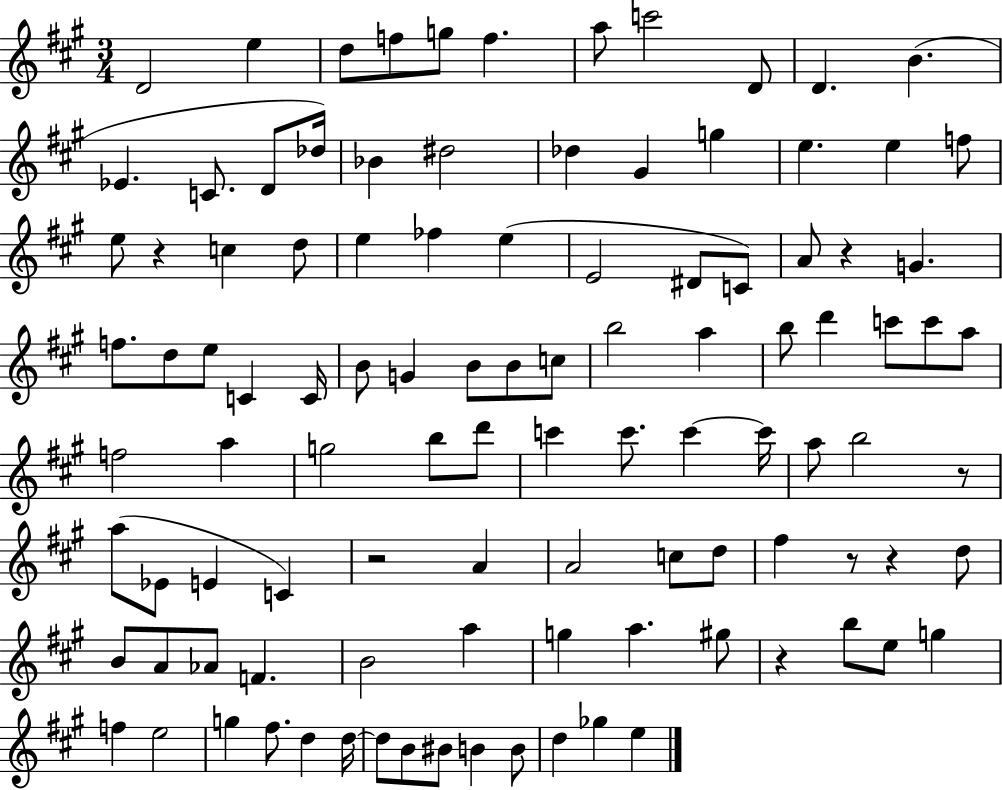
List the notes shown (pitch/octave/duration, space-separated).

D4/h E5/q D5/e F5/e G5/e F5/q. A5/e C6/h D4/e D4/q. B4/q. Eb4/q. C4/e. D4/e Db5/s Bb4/q D#5/h Db5/q G#4/q G5/q E5/q. E5/q F5/e E5/e R/q C5/q D5/e E5/q Fb5/q E5/q E4/h D#4/e C4/e A4/e R/q G4/q. F5/e. D5/e E5/e C4/q C4/s B4/e G4/q B4/e B4/e C5/e B5/h A5/q B5/e D6/q C6/e C6/e A5/e F5/h A5/q G5/h B5/e D6/e C6/q C6/e. C6/q C6/s A5/e B5/h R/e A5/e Eb4/e E4/q C4/q R/h A4/q A4/h C5/e D5/e F#5/q R/e R/q D5/e B4/e A4/e Ab4/e F4/q. B4/h A5/q G5/q A5/q. G#5/e R/q B5/e E5/e G5/q F5/q E5/h G5/q F#5/e. D5/q D5/s D5/e B4/e B#4/e B4/q B4/e D5/q Gb5/q E5/q